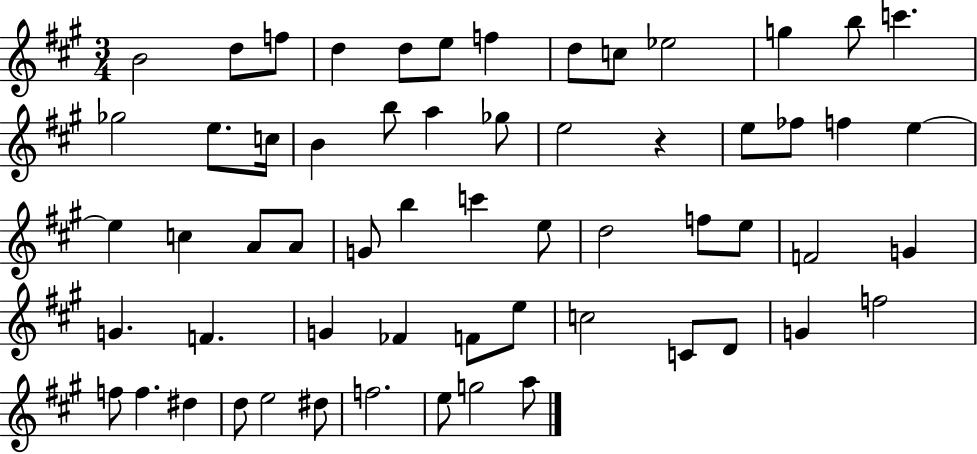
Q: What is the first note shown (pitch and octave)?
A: B4